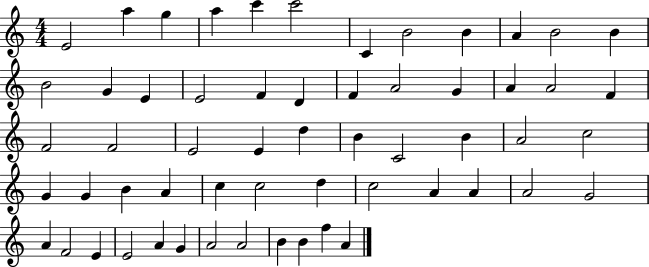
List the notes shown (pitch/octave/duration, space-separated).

E4/h A5/q G5/q A5/q C6/q C6/h C4/q B4/h B4/q A4/q B4/h B4/q B4/h G4/q E4/q E4/h F4/q D4/q F4/q A4/h G4/q A4/q A4/h F4/q F4/h F4/h E4/h E4/q D5/q B4/q C4/h B4/q A4/h C5/h G4/q G4/q B4/q A4/q C5/q C5/h D5/q C5/h A4/q A4/q A4/h G4/h A4/q F4/h E4/q E4/h A4/q G4/q A4/h A4/h B4/q B4/q F5/q A4/q